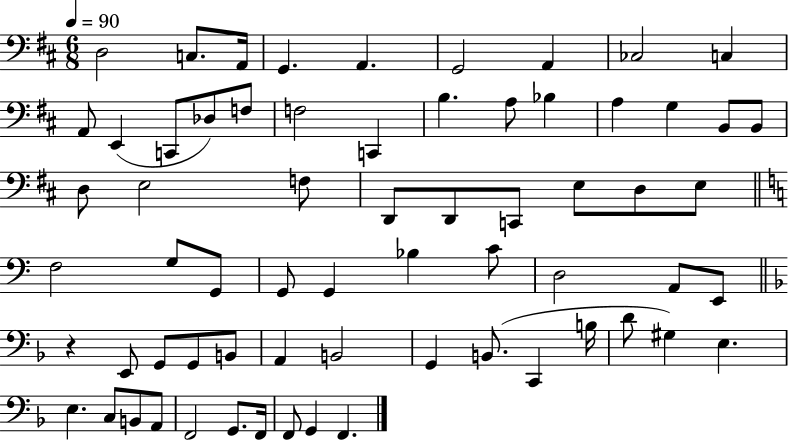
D3/h C3/e. A2/s G2/q. A2/q. G2/h A2/q Cb3/h C3/q A2/e E2/q C2/e Db3/e F3/e F3/h C2/q B3/q. A3/e Bb3/q A3/q G3/q B2/e B2/e D3/e E3/h F3/e D2/e D2/e C2/e E3/e D3/e E3/e F3/h G3/e G2/e G2/e G2/q Bb3/q C4/e D3/h A2/e E2/e R/q E2/e G2/e G2/e B2/e A2/q B2/h G2/q B2/e. C2/q B3/s D4/e G#3/q E3/q. E3/q. C3/e B2/e A2/e F2/h G2/e. F2/s F2/e G2/q F2/q.